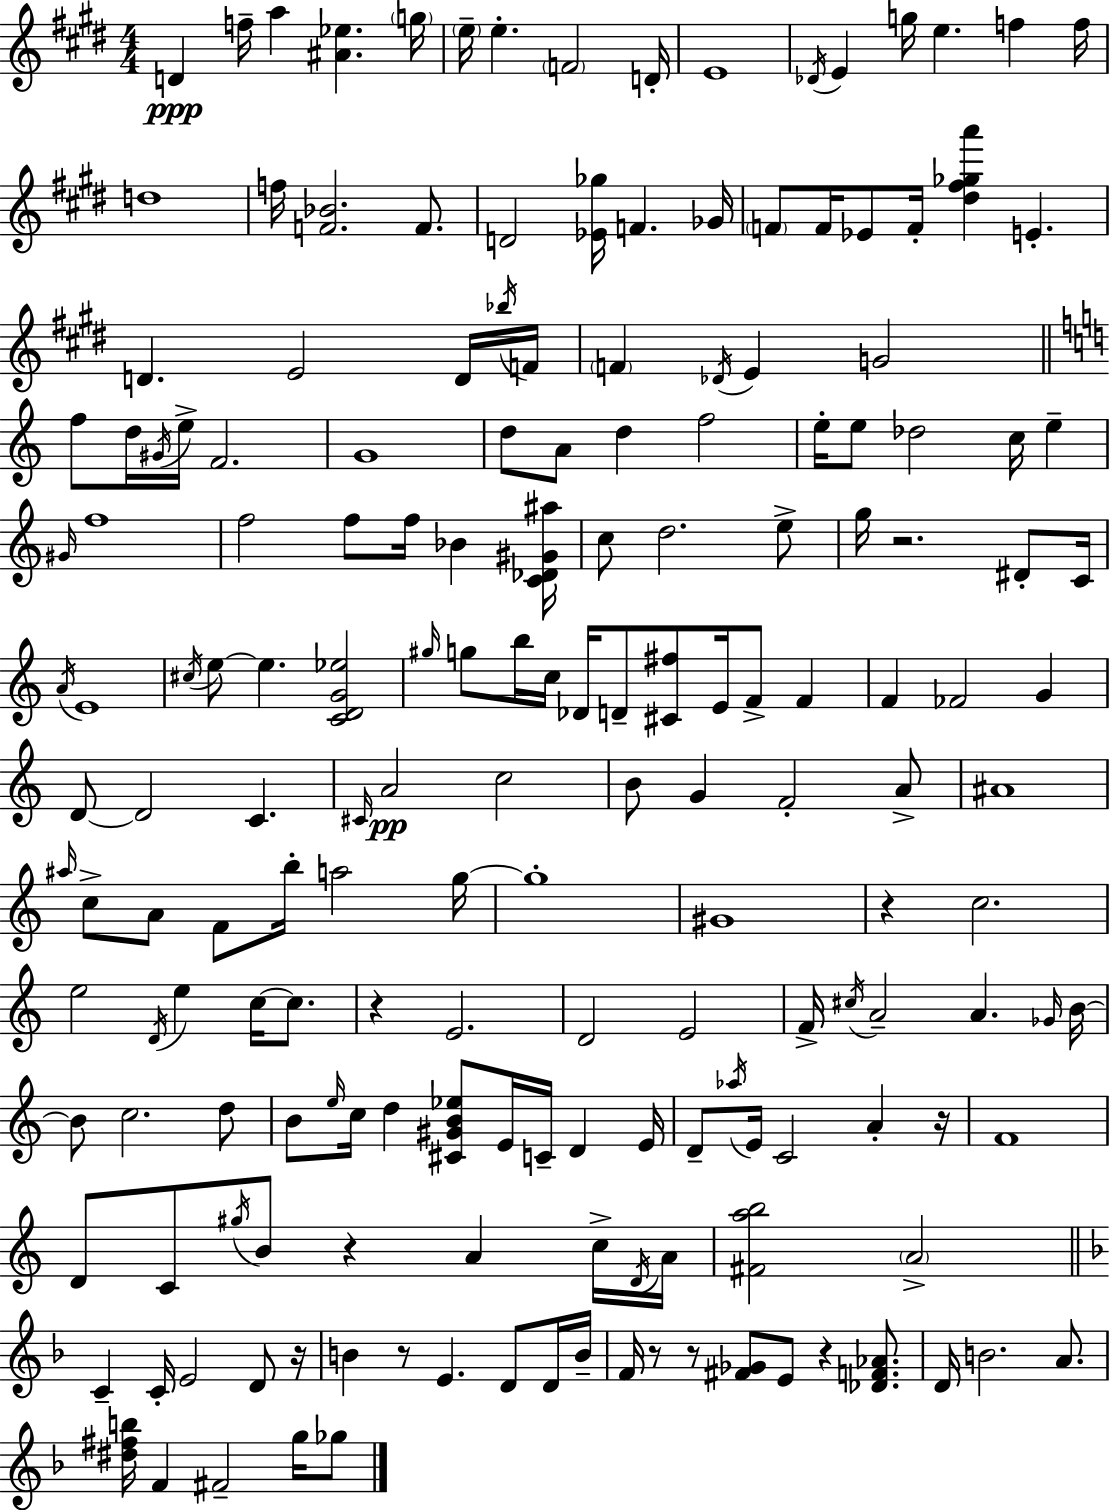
{
  \clef treble
  \numericTimeSignature
  \time 4/4
  \key e \major
  d'4\ppp f''16-- a''4 <ais' ees''>4. \parenthesize g''16 | \parenthesize e''16-- e''4.-. \parenthesize f'2 d'16-. | e'1 | \acciaccatura { des'16 } e'4 g''16 e''4. f''4 f''16 | \break d''1 | f''16 <f' bes'>2. f'8. | d'2 <ees' ges''>16 f'4. ges'16 | \parenthesize f'8 f'16 ees'8 f'16-. <dis'' fis'' ges'' a'''>4 e'4.-. | \break d'4. e'2 d'16 \acciaccatura { bes''16 } f'16 | \parenthesize f'4 \acciaccatura { des'16 } e'4 g'2 | \bar "||" \break \key a \minor f''8 d''16 \acciaccatura { gis'16 } e''16-> f'2. | g'1 | d''8 a'8 d''4 f''2 | e''16-. e''8 des''2 c''16 e''4-- | \break \grace { gis'16 } f''1 | f''2 f''8 f''16 bes'4 <c' des' gis' ais''>16 | c''8 d''2. e''8-> | g''16 r2. dis'8-. c'16 | \break \acciaccatura { a'16 } e'1 | \acciaccatura { cis''16 } e''8~ e''4. <c' d' g' ees''>2 | \grace { gis''16 } g''8 b''16 c''16 des'16 d'8-- <cis' fis''>8 e'16 f'8-> f'4 | f'4 fes'2 g'4 | \break d'8~ d'2 c'4. | \grace { cis'16 }\pp a'2 c''2 | b'8 g'4 f'2-. a'8-> | ais'1 | \break \grace { ais''16 } c''8-> a'8 f'8 b''16-. a''2 g''16~ | g''1-. | gis'1 | r4 c''2. | \break e''2 \acciaccatura { d'16 } e''4 c''16~ c''8. | r4 e'2. | d'2 e'2 | f'16-> \acciaccatura { cis''16 } a'2-- a'4. \grace { ges'16 } b'16~ | \break b'8 c''2. d''8 | b'8 \grace { e''16 } c''16 d''4 <cis' gis' b' ees''>8 e'16 c'16-- d'4 e'16 | d'8-- \acciaccatura { aes''16 } e'16 c'2 a'4-. r16 | f'1 | \break d'8 c'8 \acciaccatura { gis''16 } b'8 r4 a'4 c''16-> \acciaccatura { d'16 } a'16 | <fis' a'' b''>2 \parenthesize a'2-> | \bar "||" \break \key f \major c'4-- c'16-. e'2 d'8 r16 | b'4 r8 e'4. d'8 d'16 b'16-- | f'16 r8 r8 <fis' ges'>8 e'8 r4 <des' f' aes'>8. | d'16 b'2. a'8. | \break <dis'' fis'' b''>16 f'4 fis'2-- g''16 ges''8 | \bar "|."
}